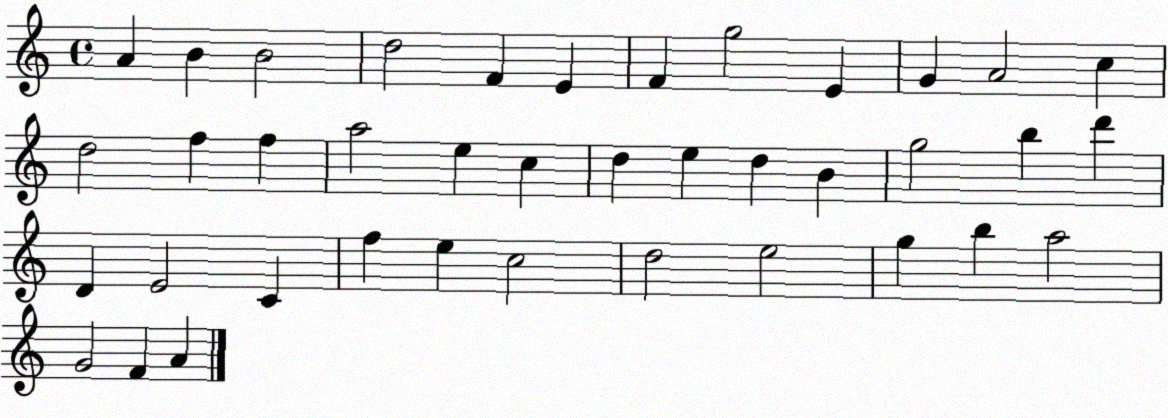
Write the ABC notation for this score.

X:1
T:
M:C
L:1/8
K:C
A2 B2 B4 | d4 F2 E2 | F2 g4 E2 | G2 A4 c2 |
d4 f2 f2 | a4 e2 c2 | d2 e2 d2 B2 | g4 b2 d'2 |
D2 E4 C2 | f2 e2 c4 | d4 e4 | g2 b2 a4 |
G4 F2 A2 |]